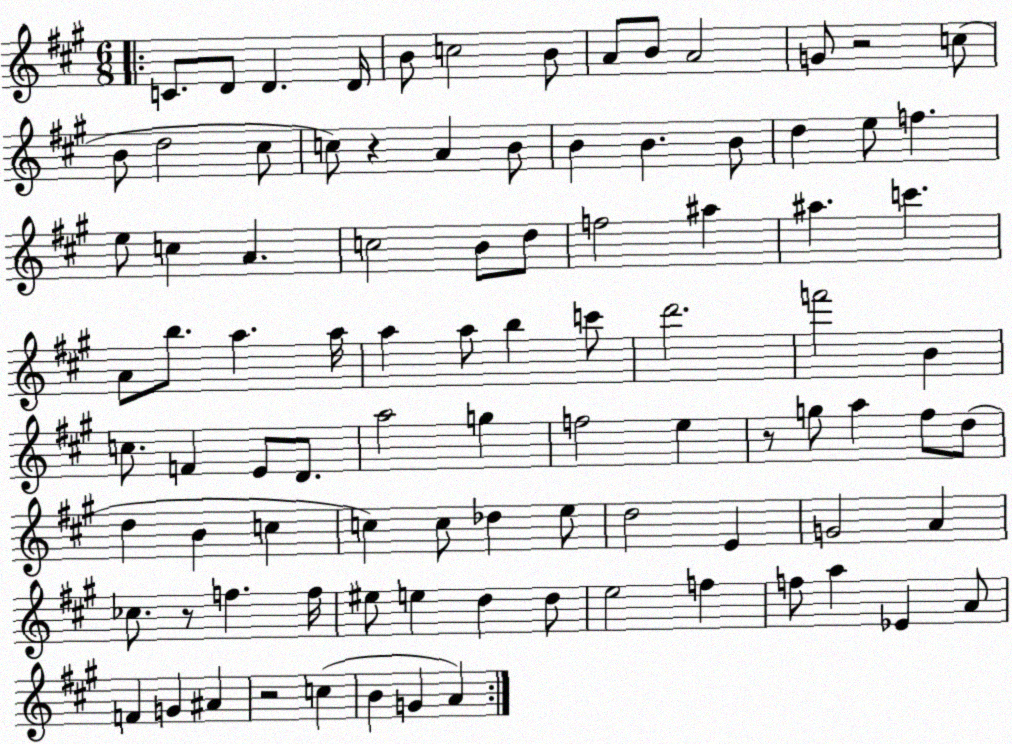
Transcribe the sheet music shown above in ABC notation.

X:1
T:
M:6/8
L:1/8
K:A
|: =C3/2 D D3 D/2 | B =c4 B | A B A4 | =G z4 (=c |
B d4 c | =c) z2 A2 B | B2 B3 B | d2 e =f3 |
e =c2 A3 | =c4 B d | =f4 ^a2 | ^a3 =c'3 |
A b3/2 a3 a/2 | a2 a b2 =c' | d'6 | =f'4 B2 |
=c3/2 =F2 E D3/2 | a4 =g2 | =f4 e2 | z =g a2 f (d |
d2 B2 =c2 | =c2) =c _d2 e | d4 E2 | =G4 A2 |
_c3/2 z =f3 =f/2 | ^e =e2 d2 d | e4 =f2 | =f a2 _E2 A |
=F2 =G2 ^A2 | z4 (=c2 | B2 =G2 A2) :|